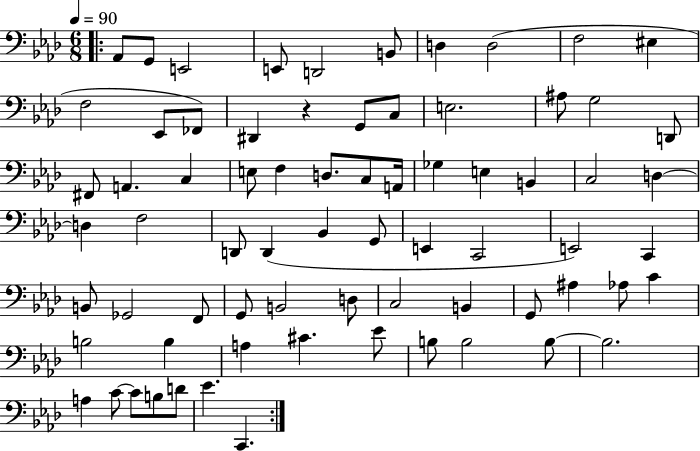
Ab2/e G2/e E2/h E2/e D2/h B2/e D3/q D3/h F3/h E#3/q F3/h Eb2/e Fb2/e D#2/q R/q G2/e C3/e E3/h. A#3/e G3/h D2/e F#2/e A2/q. C3/q E3/e F3/q D3/e. C3/e A2/s Gb3/q E3/q B2/q C3/h D3/q D3/q F3/h D2/e D2/q Bb2/q G2/e E2/q C2/h E2/h C2/q B2/e Gb2/h F2/e G2/e B2/h D3/e C3/h B2/q G2/e A#3/q Ab3/e C4/q B3/h B3/q A3/q C#4/q. Eb4/e B3/e B3/h B3/e B3/h. A3/q C4/e C4/e B3/e D4/e Eb4/q. C2/q.